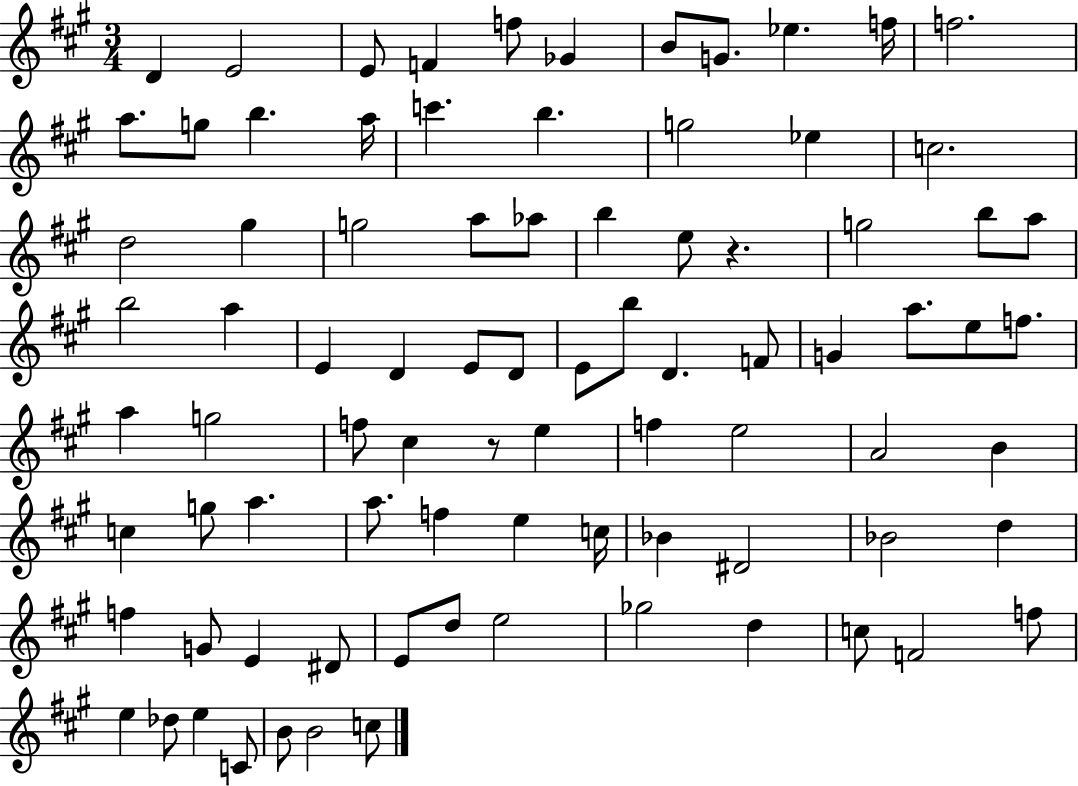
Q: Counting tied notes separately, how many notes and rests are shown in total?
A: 85